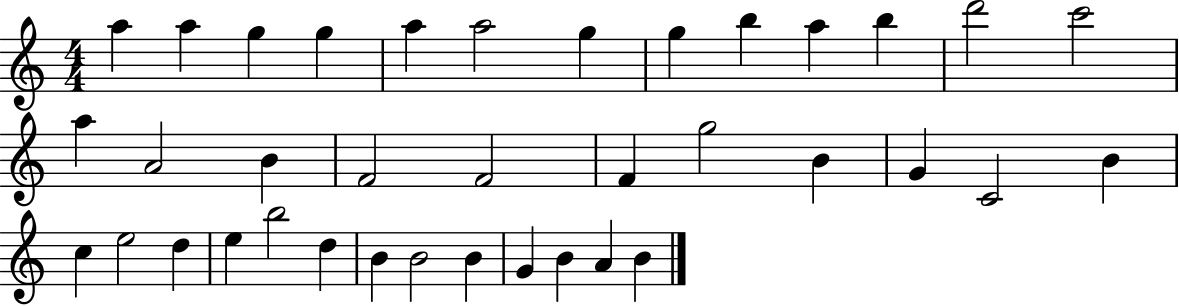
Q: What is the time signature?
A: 4/4